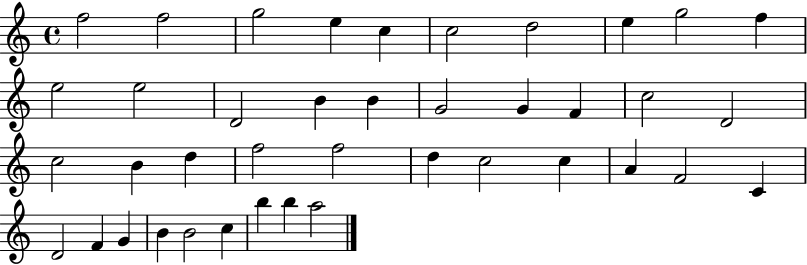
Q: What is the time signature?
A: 4/4